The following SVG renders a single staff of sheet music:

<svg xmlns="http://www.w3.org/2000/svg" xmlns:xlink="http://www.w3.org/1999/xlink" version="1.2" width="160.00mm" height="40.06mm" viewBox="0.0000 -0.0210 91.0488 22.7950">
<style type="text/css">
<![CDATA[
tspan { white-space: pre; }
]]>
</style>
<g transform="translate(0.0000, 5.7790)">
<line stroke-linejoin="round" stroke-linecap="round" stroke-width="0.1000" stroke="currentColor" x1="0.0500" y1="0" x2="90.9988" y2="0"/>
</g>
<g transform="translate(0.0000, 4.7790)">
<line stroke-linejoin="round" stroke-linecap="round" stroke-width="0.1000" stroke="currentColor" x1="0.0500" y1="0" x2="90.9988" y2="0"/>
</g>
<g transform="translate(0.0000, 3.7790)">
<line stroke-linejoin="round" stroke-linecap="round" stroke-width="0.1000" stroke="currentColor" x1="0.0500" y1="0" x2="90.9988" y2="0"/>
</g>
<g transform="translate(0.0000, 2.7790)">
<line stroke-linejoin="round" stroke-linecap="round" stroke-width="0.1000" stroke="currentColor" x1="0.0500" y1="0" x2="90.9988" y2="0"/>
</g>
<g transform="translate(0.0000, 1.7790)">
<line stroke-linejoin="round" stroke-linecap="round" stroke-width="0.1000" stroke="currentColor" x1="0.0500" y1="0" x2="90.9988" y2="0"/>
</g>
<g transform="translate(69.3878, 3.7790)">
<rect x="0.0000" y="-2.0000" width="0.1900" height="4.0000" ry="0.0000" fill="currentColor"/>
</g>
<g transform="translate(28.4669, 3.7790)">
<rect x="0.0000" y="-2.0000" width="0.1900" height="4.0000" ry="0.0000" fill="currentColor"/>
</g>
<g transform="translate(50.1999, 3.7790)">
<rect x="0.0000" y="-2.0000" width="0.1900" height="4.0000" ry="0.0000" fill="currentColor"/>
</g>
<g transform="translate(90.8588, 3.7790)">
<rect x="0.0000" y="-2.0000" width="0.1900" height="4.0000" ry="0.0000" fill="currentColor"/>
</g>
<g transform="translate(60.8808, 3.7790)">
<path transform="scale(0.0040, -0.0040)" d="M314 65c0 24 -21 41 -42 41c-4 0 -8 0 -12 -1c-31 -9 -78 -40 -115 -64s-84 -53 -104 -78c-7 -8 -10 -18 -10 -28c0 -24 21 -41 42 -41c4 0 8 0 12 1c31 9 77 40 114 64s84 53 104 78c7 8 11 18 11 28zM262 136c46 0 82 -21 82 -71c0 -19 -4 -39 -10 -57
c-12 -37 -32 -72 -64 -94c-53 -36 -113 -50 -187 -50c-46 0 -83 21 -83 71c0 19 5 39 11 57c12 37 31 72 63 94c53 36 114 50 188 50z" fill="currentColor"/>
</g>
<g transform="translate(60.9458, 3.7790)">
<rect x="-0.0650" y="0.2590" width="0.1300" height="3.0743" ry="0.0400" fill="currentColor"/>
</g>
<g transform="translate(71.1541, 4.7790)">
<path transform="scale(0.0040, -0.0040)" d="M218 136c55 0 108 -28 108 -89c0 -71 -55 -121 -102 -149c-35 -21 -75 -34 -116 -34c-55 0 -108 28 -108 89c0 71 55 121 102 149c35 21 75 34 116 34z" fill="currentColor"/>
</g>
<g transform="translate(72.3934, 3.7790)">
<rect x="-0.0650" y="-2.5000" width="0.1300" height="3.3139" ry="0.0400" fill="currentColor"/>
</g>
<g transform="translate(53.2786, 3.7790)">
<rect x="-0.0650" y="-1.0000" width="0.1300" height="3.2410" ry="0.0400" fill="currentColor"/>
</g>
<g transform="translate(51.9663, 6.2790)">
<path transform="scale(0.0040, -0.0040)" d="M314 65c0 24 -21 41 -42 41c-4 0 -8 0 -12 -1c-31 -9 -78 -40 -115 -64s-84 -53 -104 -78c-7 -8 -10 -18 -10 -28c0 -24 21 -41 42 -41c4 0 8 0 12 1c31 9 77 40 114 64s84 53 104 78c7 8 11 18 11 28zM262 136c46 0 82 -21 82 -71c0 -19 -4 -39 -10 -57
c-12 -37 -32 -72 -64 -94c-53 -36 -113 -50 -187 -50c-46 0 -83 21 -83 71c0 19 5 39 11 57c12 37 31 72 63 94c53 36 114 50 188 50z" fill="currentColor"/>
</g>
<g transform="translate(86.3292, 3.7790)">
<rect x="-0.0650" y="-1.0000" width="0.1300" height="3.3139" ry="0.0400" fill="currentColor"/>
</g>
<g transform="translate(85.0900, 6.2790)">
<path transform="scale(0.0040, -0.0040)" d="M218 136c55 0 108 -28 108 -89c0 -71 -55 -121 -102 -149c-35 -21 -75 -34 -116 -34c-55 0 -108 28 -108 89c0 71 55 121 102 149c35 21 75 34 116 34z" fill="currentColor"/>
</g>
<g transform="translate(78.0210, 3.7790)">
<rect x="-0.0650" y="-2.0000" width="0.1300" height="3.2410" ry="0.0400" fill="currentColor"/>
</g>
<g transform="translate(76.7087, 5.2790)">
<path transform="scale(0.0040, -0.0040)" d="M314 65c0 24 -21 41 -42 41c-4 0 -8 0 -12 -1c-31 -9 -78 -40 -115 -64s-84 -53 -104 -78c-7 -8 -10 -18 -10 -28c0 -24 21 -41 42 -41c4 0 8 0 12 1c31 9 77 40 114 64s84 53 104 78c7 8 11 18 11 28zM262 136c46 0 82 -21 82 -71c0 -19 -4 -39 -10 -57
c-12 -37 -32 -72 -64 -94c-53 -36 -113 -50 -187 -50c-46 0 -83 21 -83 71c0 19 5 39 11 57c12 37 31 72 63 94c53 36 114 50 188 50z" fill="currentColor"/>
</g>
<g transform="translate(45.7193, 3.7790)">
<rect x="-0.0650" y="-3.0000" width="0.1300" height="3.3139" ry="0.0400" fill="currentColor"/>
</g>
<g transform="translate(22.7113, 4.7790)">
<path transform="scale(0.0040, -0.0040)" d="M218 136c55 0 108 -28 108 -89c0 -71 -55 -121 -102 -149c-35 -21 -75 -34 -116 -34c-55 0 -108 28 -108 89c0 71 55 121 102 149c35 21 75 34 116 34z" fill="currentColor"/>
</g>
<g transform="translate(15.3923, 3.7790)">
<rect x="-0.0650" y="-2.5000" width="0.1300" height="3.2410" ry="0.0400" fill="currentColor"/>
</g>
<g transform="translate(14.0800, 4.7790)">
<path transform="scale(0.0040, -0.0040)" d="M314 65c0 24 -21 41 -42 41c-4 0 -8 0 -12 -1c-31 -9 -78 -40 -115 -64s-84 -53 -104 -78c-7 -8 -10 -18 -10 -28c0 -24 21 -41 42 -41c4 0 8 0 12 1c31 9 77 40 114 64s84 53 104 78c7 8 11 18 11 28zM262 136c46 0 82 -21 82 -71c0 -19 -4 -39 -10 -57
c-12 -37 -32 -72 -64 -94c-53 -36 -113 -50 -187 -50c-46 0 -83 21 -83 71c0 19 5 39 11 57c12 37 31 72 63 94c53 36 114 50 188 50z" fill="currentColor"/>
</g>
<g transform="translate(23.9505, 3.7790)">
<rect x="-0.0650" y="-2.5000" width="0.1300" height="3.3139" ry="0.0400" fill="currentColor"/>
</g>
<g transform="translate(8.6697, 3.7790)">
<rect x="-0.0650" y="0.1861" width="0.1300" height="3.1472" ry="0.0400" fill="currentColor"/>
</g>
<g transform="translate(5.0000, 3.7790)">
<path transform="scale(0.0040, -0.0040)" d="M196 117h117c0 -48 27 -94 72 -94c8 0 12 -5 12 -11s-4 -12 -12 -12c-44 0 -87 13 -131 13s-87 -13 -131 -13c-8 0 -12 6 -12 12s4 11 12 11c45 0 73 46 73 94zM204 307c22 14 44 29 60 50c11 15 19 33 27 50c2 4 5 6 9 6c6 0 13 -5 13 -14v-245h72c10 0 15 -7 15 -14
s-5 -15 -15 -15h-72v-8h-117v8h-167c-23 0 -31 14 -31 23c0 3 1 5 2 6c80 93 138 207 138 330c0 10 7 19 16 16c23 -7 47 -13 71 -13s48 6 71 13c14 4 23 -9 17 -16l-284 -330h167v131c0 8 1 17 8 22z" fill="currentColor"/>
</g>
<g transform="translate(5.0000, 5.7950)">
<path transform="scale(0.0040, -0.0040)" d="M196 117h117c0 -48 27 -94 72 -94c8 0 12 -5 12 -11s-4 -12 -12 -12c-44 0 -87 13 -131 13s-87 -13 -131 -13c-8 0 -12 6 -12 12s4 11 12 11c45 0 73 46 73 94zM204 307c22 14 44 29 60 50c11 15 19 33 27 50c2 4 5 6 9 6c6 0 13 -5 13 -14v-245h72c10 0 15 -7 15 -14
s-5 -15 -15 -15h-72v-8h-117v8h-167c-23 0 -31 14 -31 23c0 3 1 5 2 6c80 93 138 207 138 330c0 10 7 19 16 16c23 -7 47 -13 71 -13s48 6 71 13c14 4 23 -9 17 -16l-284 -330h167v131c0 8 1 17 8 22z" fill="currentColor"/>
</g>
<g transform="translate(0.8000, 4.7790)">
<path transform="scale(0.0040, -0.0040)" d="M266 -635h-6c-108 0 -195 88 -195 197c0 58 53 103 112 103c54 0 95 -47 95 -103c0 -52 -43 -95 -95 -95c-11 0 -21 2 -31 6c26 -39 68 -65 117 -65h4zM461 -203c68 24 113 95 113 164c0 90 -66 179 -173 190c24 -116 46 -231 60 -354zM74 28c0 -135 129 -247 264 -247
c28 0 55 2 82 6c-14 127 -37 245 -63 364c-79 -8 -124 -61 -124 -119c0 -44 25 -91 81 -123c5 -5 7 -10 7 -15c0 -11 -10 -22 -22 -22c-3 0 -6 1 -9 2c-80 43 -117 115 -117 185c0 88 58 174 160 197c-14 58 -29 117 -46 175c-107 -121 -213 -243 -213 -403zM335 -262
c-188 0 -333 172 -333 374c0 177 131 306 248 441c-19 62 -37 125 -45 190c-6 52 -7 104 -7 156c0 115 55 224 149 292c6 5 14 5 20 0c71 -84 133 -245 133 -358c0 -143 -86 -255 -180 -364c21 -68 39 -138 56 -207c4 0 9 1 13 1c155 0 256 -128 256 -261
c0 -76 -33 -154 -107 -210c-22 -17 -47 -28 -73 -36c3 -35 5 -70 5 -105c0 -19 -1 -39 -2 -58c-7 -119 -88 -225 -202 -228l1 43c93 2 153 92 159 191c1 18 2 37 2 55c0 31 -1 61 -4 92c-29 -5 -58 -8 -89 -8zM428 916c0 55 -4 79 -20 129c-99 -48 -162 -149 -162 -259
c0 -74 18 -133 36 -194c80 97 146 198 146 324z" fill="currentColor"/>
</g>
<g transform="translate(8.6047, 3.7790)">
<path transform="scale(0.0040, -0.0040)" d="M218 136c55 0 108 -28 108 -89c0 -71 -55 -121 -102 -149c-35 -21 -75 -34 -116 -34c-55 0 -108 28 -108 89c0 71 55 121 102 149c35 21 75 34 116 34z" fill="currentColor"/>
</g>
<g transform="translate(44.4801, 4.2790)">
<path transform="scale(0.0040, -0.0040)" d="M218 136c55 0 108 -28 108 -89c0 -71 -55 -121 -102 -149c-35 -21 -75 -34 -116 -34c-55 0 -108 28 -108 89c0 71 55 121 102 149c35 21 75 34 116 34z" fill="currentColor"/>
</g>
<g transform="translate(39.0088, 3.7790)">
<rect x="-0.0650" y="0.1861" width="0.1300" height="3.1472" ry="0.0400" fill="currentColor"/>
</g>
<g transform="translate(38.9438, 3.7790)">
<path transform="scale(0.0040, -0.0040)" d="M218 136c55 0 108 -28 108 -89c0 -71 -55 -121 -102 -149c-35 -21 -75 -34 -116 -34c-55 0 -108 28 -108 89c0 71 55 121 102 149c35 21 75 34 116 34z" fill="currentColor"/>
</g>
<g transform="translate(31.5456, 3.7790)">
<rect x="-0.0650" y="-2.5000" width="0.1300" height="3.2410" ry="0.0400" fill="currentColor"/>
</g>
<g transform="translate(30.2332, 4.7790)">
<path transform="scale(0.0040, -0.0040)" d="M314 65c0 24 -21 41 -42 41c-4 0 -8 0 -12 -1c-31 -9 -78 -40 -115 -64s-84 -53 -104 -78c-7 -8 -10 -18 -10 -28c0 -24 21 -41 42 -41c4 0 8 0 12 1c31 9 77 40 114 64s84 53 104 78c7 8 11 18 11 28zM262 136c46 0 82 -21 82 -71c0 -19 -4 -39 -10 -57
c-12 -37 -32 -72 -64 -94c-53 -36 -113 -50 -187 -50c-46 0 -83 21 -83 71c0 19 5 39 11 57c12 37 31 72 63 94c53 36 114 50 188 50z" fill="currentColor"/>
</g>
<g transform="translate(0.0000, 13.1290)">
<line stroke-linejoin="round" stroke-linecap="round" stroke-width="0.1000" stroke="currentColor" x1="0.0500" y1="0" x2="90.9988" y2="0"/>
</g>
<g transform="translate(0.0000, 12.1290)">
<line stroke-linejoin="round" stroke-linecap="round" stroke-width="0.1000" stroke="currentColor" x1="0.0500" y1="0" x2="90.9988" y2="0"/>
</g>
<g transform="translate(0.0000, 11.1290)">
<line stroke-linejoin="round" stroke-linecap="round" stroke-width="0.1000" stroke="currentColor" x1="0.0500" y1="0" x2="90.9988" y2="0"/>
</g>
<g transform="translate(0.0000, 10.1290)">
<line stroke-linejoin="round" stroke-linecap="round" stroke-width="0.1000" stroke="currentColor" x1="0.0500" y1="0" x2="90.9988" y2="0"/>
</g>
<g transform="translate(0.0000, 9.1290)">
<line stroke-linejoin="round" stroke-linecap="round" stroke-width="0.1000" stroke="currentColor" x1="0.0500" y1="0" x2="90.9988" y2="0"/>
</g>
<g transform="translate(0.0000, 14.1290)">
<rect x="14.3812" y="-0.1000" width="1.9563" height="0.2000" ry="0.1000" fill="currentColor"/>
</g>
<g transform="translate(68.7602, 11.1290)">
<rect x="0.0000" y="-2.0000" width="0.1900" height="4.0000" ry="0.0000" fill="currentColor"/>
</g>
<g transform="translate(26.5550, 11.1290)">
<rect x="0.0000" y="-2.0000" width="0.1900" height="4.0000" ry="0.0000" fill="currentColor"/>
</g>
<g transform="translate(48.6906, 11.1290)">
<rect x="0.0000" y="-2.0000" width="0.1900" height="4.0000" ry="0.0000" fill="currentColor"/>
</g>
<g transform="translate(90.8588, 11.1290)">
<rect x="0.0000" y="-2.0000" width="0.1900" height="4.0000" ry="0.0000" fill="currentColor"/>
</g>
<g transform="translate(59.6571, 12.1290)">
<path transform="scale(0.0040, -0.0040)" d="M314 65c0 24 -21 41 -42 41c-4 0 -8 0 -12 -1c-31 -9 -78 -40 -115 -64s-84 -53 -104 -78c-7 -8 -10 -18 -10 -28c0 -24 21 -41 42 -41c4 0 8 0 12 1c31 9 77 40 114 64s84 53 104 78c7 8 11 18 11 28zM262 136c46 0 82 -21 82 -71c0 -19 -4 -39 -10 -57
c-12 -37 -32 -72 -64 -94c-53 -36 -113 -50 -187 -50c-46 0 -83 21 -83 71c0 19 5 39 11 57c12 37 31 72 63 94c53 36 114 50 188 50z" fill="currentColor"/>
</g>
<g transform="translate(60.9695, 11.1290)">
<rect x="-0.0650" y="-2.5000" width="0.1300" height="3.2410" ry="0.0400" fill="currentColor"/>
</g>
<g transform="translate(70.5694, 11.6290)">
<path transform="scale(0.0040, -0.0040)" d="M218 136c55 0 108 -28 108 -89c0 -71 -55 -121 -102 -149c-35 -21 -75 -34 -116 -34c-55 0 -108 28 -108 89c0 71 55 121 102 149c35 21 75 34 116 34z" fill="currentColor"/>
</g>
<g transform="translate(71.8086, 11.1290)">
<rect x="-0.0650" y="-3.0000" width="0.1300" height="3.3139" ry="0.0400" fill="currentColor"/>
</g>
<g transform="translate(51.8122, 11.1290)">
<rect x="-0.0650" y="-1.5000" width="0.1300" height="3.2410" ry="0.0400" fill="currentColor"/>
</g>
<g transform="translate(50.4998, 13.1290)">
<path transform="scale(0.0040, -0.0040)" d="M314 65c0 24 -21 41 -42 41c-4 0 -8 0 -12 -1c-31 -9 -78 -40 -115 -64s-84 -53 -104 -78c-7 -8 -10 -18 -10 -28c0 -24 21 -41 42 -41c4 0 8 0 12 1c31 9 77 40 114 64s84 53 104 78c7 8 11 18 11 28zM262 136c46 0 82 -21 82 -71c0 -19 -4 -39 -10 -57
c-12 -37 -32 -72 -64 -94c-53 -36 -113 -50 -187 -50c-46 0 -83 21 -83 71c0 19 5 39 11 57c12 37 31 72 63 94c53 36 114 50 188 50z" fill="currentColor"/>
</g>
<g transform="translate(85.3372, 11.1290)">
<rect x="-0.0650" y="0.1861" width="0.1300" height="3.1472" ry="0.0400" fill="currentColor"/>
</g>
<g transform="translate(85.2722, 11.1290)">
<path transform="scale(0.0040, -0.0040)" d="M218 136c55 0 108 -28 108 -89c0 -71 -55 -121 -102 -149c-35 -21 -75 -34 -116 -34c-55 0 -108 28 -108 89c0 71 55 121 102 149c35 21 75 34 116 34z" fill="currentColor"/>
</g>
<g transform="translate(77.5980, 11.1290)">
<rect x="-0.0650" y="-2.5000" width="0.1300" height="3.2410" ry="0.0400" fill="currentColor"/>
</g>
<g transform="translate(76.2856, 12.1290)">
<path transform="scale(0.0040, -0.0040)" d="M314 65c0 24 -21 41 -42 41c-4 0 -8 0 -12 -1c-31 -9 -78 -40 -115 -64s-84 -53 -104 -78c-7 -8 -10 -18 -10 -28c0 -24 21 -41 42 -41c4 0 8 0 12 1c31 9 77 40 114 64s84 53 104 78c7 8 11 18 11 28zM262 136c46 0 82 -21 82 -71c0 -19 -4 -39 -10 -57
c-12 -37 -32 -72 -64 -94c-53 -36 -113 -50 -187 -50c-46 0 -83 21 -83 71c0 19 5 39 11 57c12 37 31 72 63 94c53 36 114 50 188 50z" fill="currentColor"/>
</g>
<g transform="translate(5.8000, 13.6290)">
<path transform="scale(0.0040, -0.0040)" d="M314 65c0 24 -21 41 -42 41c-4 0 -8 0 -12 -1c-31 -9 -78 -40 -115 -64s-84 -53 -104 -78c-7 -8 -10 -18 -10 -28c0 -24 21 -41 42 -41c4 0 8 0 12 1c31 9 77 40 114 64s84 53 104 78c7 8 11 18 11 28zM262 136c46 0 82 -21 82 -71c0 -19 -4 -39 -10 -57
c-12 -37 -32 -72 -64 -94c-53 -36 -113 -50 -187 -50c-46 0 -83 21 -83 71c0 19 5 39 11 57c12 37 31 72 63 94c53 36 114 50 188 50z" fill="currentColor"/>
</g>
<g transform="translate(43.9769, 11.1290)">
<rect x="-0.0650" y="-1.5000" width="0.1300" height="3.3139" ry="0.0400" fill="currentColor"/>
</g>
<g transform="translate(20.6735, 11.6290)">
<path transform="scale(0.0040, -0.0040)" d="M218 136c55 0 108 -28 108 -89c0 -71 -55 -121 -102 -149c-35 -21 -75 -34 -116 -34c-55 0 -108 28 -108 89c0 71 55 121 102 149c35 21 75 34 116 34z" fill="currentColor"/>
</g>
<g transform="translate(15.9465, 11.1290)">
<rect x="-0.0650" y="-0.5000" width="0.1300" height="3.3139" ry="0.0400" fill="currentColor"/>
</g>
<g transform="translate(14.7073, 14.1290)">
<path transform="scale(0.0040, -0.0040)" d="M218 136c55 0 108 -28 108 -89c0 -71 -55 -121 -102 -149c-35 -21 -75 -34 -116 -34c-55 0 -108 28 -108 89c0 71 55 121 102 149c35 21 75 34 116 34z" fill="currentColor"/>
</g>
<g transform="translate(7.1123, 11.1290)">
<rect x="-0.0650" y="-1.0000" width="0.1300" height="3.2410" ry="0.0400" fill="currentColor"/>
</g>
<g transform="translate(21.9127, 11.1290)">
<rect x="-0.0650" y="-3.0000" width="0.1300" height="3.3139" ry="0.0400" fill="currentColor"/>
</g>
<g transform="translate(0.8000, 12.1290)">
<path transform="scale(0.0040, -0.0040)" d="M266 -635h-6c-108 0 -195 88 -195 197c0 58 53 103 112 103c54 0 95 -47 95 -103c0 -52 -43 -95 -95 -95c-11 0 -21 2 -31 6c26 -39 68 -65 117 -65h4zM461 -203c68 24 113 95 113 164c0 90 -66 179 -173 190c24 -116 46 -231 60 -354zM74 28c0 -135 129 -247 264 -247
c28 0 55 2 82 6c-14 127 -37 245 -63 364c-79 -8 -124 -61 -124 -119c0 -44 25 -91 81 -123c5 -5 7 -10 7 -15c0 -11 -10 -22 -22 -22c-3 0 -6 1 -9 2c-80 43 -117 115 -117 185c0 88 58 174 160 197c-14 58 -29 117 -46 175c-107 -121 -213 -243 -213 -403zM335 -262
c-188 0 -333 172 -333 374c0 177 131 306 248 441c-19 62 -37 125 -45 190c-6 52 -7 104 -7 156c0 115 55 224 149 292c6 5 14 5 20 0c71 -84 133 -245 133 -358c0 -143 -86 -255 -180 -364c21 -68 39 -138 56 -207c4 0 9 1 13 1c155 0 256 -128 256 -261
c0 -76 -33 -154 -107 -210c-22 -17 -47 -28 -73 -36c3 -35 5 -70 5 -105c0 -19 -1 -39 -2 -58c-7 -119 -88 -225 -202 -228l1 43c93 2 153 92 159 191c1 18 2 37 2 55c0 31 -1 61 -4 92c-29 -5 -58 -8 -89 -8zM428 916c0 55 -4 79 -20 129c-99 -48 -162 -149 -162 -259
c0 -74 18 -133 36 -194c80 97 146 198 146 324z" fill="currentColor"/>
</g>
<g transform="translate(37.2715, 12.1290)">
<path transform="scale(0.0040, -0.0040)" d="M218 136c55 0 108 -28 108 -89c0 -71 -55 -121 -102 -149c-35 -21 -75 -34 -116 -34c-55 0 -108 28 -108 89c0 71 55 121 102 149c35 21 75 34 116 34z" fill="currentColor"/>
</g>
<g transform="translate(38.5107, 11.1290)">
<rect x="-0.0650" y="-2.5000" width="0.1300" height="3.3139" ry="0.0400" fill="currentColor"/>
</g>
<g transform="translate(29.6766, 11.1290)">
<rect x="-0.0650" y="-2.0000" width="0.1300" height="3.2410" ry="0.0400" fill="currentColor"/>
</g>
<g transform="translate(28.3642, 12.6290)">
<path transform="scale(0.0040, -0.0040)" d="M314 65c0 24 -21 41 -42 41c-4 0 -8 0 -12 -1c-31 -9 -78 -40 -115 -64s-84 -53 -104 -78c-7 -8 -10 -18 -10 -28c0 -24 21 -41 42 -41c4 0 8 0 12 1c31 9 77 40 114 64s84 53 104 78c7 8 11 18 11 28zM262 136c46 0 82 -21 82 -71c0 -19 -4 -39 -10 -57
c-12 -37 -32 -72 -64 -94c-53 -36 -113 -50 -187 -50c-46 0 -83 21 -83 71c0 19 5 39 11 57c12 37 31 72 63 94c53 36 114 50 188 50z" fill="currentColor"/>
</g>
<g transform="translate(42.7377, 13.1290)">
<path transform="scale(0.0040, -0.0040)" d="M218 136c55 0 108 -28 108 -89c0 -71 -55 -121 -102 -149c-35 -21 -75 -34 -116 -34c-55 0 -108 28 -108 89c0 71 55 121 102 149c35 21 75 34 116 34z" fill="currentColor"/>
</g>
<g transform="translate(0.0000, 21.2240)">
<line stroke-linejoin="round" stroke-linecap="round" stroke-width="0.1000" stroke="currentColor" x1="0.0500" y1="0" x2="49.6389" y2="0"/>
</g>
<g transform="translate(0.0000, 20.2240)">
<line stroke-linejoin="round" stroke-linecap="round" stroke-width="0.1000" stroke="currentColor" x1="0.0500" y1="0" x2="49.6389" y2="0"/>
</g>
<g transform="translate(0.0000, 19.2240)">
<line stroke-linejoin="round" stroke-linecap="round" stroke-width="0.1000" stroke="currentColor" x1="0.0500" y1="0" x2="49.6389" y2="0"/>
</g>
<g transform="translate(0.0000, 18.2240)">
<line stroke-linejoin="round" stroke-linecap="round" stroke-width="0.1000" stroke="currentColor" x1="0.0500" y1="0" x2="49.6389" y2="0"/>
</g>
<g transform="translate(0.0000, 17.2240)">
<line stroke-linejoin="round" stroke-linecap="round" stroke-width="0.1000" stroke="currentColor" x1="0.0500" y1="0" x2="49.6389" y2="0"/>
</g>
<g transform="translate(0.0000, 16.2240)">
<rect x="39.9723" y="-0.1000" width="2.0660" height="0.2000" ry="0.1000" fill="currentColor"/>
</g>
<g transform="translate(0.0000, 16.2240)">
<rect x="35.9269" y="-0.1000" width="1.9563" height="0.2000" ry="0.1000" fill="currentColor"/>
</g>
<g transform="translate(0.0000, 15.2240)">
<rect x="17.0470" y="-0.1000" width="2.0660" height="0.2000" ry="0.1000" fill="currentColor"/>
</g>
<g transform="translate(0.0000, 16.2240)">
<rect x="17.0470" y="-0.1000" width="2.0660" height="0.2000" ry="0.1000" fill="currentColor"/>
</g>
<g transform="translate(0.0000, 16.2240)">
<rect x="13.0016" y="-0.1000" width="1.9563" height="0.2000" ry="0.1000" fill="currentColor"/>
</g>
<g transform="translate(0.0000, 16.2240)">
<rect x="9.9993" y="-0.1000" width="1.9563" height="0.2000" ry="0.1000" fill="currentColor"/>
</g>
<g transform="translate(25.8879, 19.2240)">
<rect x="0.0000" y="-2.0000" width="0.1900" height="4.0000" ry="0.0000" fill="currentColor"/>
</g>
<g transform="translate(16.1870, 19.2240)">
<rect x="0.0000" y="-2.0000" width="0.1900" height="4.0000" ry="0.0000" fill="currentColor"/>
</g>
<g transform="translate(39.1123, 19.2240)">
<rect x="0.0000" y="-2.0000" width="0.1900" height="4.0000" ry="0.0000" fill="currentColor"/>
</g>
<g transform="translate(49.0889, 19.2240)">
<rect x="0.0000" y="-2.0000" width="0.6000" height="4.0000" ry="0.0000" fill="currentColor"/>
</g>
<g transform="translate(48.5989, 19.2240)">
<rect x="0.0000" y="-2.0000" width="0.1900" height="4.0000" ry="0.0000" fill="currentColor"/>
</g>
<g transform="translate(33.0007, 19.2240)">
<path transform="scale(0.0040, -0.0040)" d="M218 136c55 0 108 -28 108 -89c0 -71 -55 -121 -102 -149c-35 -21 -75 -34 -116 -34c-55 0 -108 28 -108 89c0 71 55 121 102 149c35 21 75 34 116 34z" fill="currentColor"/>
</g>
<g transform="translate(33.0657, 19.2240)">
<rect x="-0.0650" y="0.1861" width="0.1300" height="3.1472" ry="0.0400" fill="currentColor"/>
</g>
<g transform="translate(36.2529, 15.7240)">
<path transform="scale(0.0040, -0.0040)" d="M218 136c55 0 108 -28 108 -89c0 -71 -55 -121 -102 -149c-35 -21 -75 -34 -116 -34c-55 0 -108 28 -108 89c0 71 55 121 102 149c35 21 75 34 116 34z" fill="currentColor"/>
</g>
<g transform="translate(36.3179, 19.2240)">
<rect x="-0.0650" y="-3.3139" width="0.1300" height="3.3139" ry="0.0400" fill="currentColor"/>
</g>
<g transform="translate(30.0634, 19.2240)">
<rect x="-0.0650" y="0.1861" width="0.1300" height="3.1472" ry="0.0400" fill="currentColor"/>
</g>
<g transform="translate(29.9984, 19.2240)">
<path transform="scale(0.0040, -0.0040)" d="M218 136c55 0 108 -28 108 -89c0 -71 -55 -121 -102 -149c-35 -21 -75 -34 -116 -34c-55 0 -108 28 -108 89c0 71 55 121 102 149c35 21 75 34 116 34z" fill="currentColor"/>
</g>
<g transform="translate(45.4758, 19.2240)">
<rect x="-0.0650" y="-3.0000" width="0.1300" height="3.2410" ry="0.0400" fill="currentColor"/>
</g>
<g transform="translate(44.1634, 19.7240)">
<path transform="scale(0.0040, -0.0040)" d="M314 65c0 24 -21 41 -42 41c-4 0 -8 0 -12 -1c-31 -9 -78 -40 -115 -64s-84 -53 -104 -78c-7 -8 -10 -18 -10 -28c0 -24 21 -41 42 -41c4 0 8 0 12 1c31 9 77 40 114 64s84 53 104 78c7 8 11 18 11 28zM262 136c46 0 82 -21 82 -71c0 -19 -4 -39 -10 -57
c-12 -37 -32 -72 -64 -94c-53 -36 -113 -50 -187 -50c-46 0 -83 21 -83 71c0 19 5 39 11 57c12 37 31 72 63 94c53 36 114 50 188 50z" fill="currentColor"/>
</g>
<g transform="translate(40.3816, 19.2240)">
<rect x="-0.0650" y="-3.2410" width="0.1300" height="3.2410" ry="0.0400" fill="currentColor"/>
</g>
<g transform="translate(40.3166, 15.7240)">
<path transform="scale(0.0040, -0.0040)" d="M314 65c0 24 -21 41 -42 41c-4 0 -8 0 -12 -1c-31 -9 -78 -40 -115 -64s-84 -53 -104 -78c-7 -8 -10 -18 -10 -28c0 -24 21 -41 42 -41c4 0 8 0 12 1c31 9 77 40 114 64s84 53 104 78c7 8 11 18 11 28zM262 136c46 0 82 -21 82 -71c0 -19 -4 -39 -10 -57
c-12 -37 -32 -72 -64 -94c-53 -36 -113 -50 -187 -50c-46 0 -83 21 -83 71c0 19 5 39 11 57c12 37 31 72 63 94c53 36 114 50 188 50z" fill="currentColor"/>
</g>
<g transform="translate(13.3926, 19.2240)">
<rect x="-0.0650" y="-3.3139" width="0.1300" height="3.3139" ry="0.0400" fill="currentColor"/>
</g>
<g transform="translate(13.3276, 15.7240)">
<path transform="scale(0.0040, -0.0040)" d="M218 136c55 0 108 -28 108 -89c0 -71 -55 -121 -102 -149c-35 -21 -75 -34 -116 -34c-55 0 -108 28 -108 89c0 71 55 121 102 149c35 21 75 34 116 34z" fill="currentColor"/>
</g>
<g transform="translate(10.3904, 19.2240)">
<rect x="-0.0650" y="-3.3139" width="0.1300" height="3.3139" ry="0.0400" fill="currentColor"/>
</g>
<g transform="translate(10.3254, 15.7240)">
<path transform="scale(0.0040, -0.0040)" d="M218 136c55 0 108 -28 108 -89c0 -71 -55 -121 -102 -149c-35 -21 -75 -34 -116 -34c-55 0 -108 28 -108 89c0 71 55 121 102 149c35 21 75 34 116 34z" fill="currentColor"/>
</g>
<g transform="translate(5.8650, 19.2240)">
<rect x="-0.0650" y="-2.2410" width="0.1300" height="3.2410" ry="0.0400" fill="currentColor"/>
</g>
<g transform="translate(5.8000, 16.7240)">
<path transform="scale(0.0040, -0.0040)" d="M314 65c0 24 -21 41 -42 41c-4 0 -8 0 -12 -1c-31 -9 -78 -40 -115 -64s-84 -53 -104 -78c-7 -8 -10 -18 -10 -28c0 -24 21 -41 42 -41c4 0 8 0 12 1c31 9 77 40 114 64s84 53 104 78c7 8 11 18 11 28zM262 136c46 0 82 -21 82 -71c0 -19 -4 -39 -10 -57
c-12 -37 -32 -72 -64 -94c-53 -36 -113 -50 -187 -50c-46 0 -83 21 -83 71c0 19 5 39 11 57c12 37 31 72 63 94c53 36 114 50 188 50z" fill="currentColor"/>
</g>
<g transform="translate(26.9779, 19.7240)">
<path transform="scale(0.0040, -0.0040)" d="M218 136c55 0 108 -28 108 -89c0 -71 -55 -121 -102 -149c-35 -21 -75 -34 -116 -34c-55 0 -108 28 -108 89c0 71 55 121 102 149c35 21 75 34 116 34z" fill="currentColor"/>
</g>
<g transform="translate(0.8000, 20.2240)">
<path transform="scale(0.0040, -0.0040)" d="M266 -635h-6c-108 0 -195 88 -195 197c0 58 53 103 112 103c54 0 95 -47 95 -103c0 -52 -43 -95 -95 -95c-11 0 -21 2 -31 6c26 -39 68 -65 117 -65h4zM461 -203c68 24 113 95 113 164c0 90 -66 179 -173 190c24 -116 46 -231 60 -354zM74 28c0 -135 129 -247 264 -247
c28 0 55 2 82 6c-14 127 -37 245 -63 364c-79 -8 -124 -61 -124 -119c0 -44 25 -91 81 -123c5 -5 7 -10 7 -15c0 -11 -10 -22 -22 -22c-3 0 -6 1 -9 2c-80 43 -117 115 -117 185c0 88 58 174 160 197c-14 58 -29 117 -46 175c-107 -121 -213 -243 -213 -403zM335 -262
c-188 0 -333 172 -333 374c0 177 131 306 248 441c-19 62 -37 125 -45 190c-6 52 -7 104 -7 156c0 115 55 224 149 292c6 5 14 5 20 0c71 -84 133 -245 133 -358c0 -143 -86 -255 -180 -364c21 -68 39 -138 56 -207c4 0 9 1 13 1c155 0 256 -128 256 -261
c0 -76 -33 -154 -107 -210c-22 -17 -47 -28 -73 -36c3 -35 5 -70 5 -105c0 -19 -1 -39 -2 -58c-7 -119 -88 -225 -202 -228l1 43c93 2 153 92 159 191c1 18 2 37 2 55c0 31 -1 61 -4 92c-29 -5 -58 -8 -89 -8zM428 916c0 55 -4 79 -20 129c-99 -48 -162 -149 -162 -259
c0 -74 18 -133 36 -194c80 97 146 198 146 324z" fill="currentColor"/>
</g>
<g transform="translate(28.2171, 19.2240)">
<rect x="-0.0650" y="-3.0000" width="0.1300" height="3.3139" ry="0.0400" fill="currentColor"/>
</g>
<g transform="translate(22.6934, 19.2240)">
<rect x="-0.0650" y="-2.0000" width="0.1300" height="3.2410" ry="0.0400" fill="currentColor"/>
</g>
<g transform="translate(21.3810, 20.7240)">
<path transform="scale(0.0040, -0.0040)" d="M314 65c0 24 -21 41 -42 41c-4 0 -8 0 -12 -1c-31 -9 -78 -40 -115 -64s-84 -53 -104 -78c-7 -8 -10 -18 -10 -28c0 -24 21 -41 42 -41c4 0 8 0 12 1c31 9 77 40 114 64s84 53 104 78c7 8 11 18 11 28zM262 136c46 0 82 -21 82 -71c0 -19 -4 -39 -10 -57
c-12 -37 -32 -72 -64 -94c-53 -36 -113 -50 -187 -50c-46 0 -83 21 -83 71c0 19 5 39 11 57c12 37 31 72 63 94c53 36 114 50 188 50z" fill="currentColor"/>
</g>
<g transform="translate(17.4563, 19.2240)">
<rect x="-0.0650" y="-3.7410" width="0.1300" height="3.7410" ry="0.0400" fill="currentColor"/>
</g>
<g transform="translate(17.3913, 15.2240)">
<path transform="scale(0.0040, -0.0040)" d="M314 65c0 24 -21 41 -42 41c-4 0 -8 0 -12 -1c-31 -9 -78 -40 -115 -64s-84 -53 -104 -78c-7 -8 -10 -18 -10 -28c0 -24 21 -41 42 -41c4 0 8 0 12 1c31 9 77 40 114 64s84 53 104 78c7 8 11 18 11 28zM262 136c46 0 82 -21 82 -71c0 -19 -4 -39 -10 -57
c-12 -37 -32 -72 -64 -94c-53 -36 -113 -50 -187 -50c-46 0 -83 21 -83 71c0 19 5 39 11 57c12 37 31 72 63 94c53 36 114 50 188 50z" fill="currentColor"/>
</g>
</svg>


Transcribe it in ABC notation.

X:1
T:
M:4/4
L:1/8
K:C
B2 G4 G2 | G4 B2 A2 | D4 B4 | G2 F4 D2 |
D4 C2 A2 | F4 G2 E2 | E4 G4 | A2 G4 B2 |
g4 b2 b2 | c'4 F4 | A2 B2 B2 b2 | b4 A4 |]